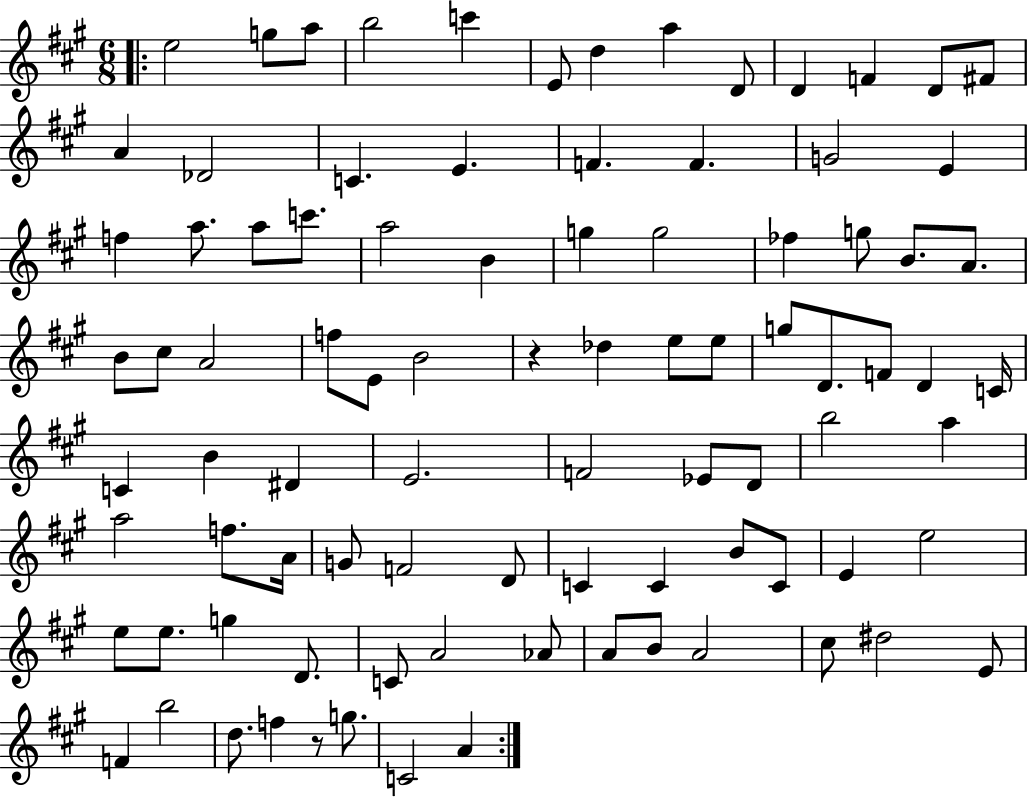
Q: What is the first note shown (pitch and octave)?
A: E5